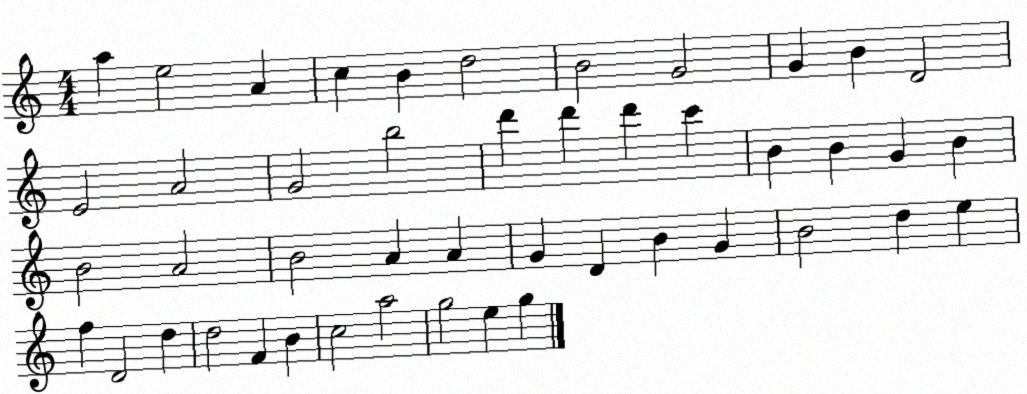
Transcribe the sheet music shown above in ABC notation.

X:1
T:
M:4/4
L:1/8
K:C
a2 e4 A2 | c2 B2 d4 | B4 G4 | G2 B2 D4 |
E4 A4 | G4 b4 | d'2 d'2 d'2 c'2 | B2 B2 G2 B2 |
B4 A4 | B4 A2 A2 | G2 D2 B2 G2 | B4 d2 e2 |
f2 D4 d2 | d4 F2 B2 | c4 a4 | g4 e2 g2 |]